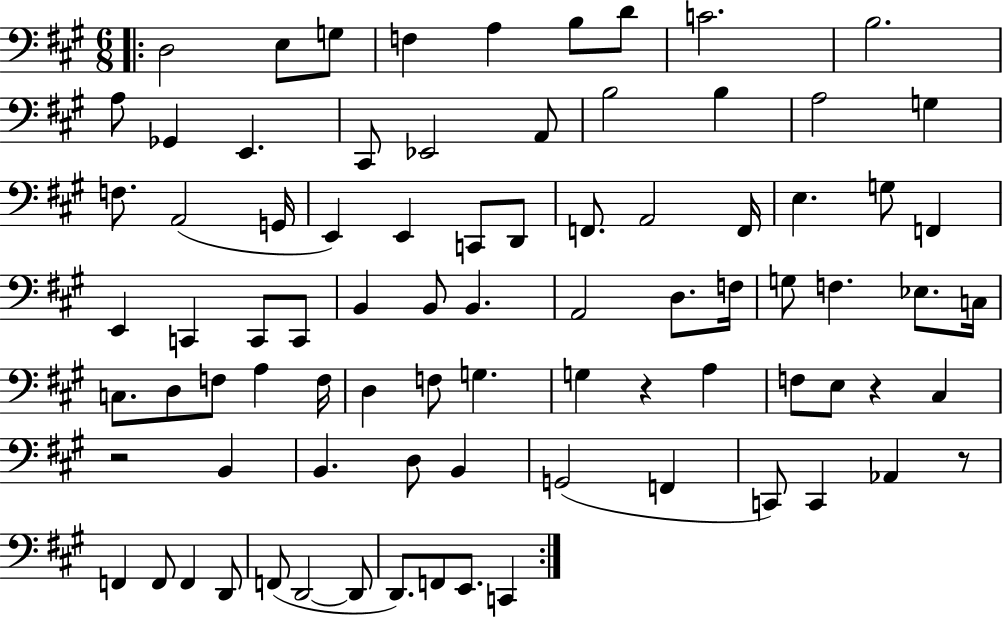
X:1
T:
M:6/8
L:1/8
K:A clef=bass
|: D,4 E, =G, | =F,2 A,2 B, D | =C6 | B,6 |
A, _G,,2 E,,3 | C,, _E,,4 A,, | B,4 B,2 | A,4 =G,2 |
=F,3/2 (A,,4 =G,,/2 | E,,2) E,,2 =C,, D,, | =F,,3/2 A,,4 =F,,/2 | E,3 =G, =F,,2 |
E,,2 =C,,2 =C,, =C,, | B,,2 B,, B,,3 | A,,4 D,3/2 =F,/2 | =G, =F,3 _E,3/2 =C,/2 |
=C,3/2 D, =F, A,2 =F,/2 | D,2 =F, =G,3 | =G,2 z2 A,2 | =F, E, z2 C,2 |
z4 B,,2 | B,,3 D, B,,2 | (=G,,4 =F,,2 | =C,,) =C,,2 _A,,2 z |
=F,,2 =F,, =F,,2 D,, | (=F,, D,,4- D,, | D,,3/2) =F,, E,,3/2 =C,,2 :|